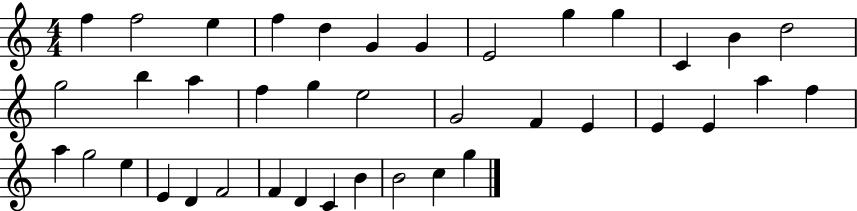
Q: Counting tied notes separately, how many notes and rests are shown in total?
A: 39